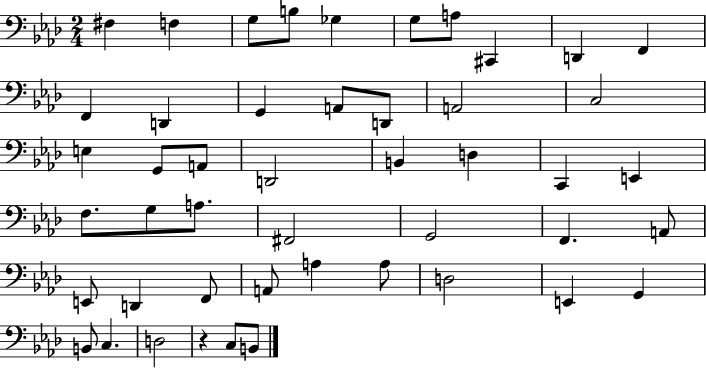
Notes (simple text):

F#3/q F3/q G3/e B3/e Gb3/q G3/e A3/e C#2/q D2/q F2/q F2/q D2/q G2/q A2/e D2/e A2/h C3/h E3/q G2/e A2/e D2/h B2/q D3/q C2/q E2/q F3/e. G3/e A3/e. F#2/h G2/h F2/q. A2/e E2/e D2/q F2/e A2/e A3/q A3/e D3/h E2/q G2/q B2/e C3/q. D3/h R/q C3/e B2/e